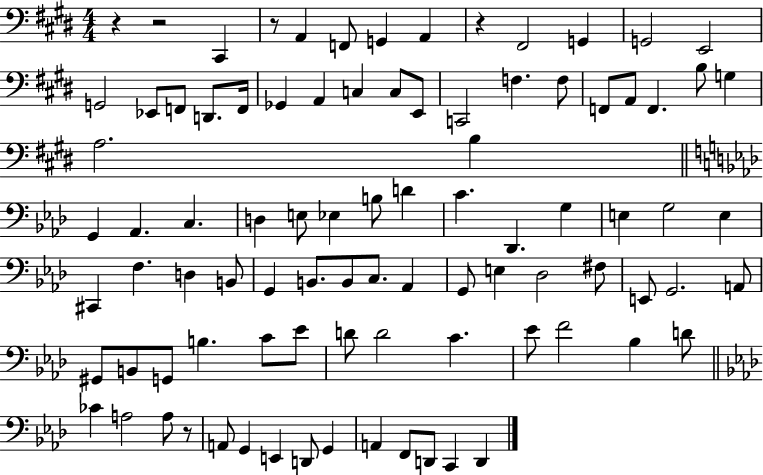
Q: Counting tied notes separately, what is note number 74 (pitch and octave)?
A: A3